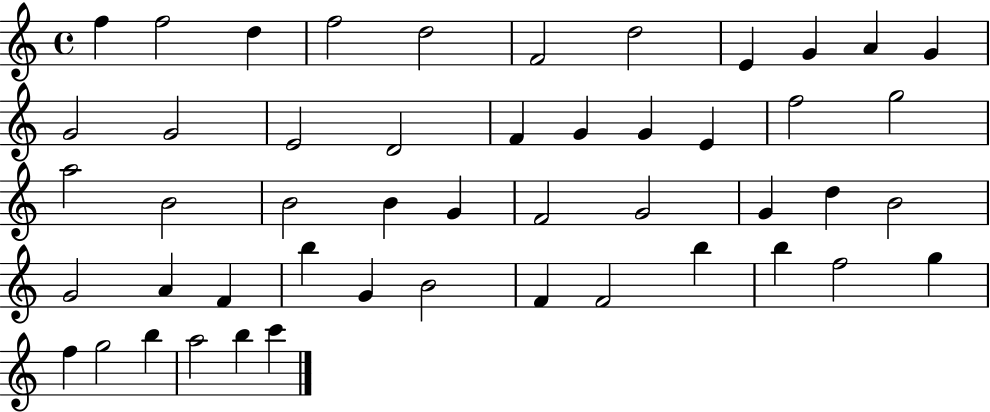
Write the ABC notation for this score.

X:1
T:
M:C
L:1/8
K:C
f2 f4 d2 | f4 d4 | F4 d4 | E2 G2 A2 G2 |
G4 G4 | E4 D4 | F2 G2 G2 E2 | f4 g4 |
a4 B4 | B4 B2 G2 | F4 G4 | G2 d2 B4 |
G4 A2 F2 | b2 G2 B4 | F2 F4 b2 | b2 f4 g2 |
f2 g4 b2 | a4 b2 c'2 |]